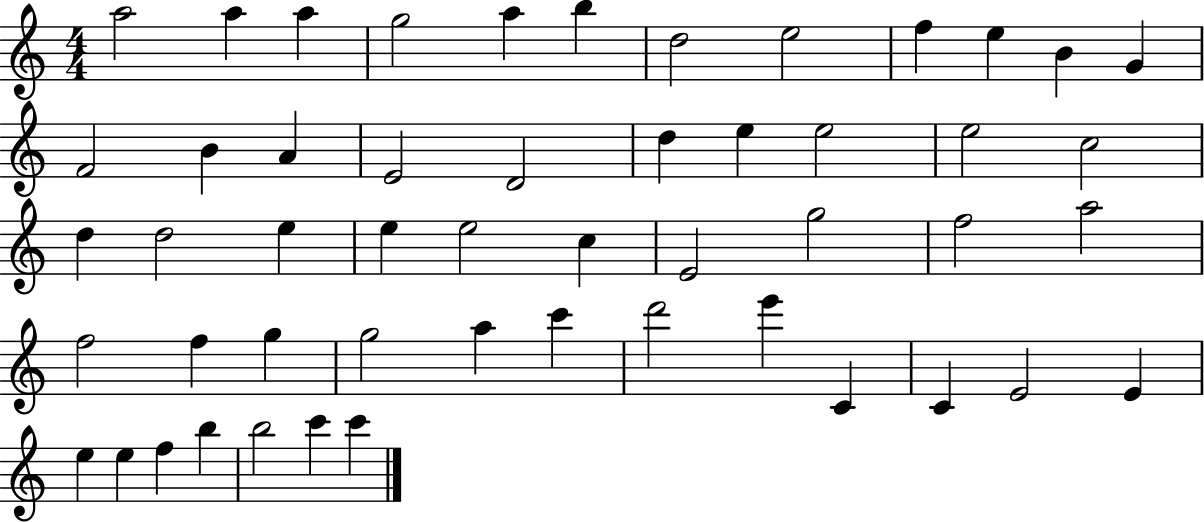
X:1
T:
M:4/4
L:1/8
K:C
a4 a2 a2 | g4 a2 b2 | d4 e4 | f2 e2 B2 G2 |
F4 B2 A2 | E4 D4 | d2 e2 e4 | e4 c4 |
d2 d4 e2 | e2 e4 c2 | E4 g4 | f4 a4 |
f4 f2 g2 | g4 a2 c'2 | d'4 e'2 C2 | C2 E4 E2 |
e2 e2 f2 b2 | b4 c'2 c'2 |]